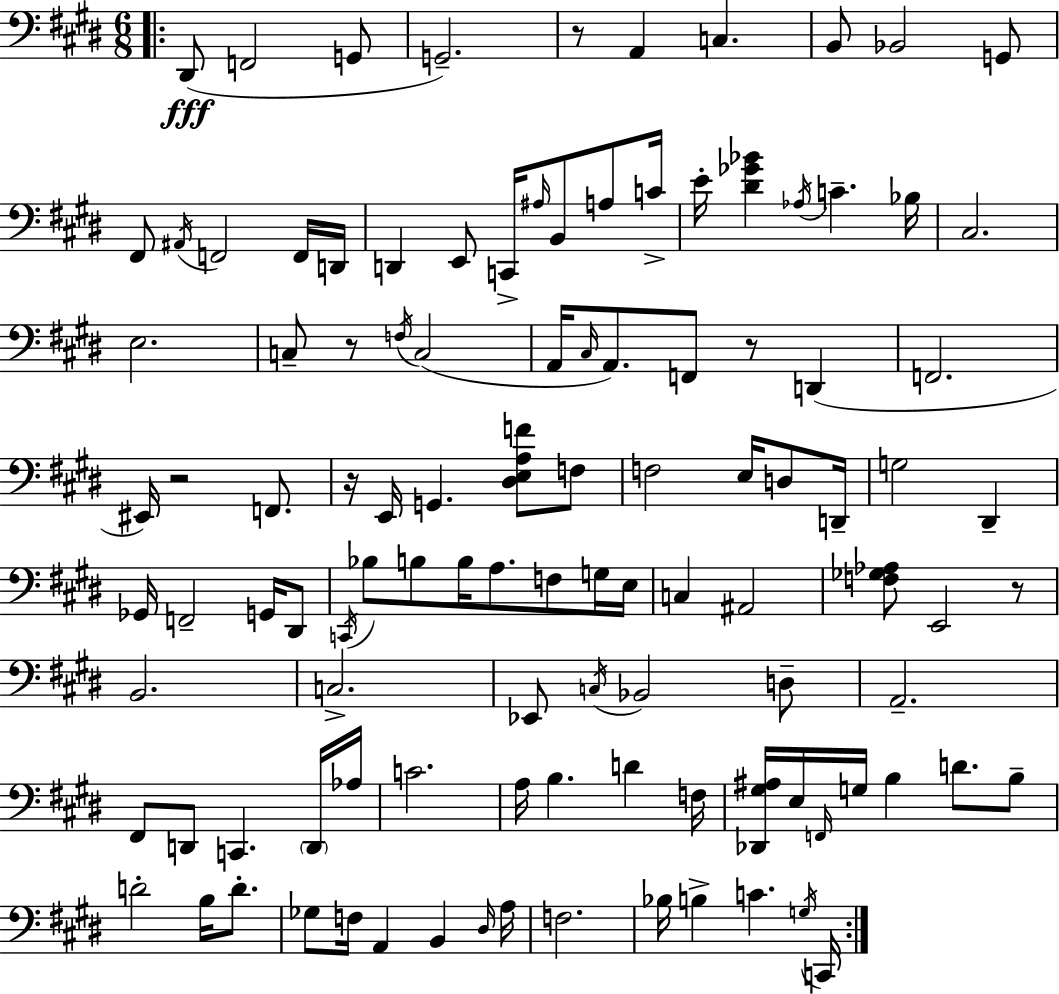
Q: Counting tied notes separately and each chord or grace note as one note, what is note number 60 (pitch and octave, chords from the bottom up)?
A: G3